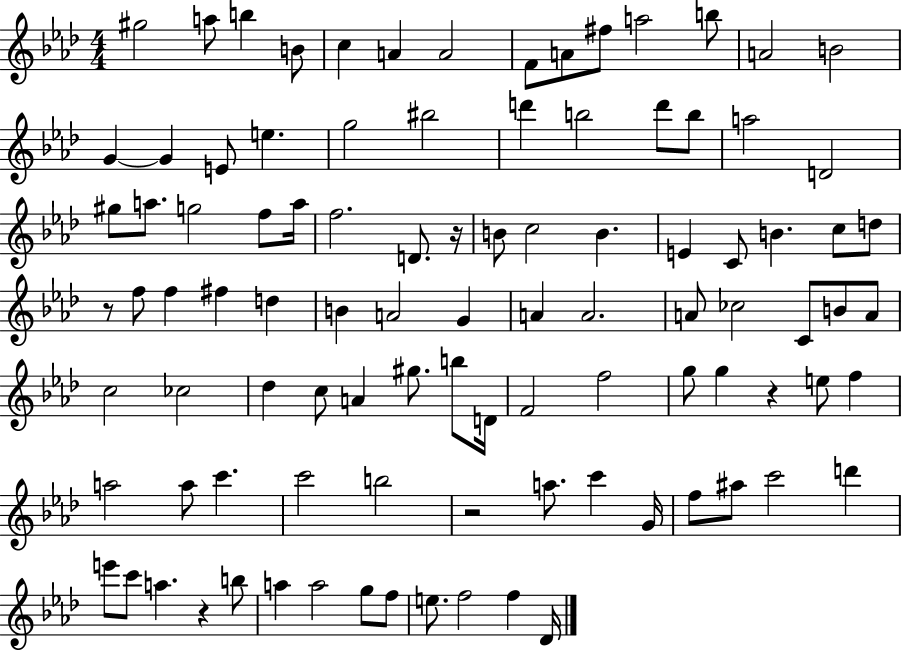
G#5/h A5/e B5/q B4/e C5/q A4/q A4/h F4/e A4/e F#5/e A5/h B5/e A4/h B4/h G4/q G4/q E4/e E5/q. G5/h B#5/h D6/q B5/h D6/e B5/e A5/h D4/h G#5/e A5/e. G5/h F5/e A5/s F5/h. D4/e. R/s B4/e C5/h B4/q. E4/q C4/e B4/q. C5/e D5/e R/e F5/e F5/q F#5/q D5/q B4/q A4/h G4/q A4/q A4/h. A4/e Cb5/h C4/e B4/e A4/e C5/h Cb5/h Db5/q C5/e A4/q G#5/e. B5/e D4/s F4/h F5/h G5/e G5/q R/q E5/e F5/q A5/h A5/e C6/q. C6/h B5/h R/h A5/e. C6/q G4/s F5/e A#5/e C6/h D6/q E6/e C6/e A5/q. R/q B5/e A5/q A5/h G5/e F5/e E5/e. F5/h F5/q Db4/s